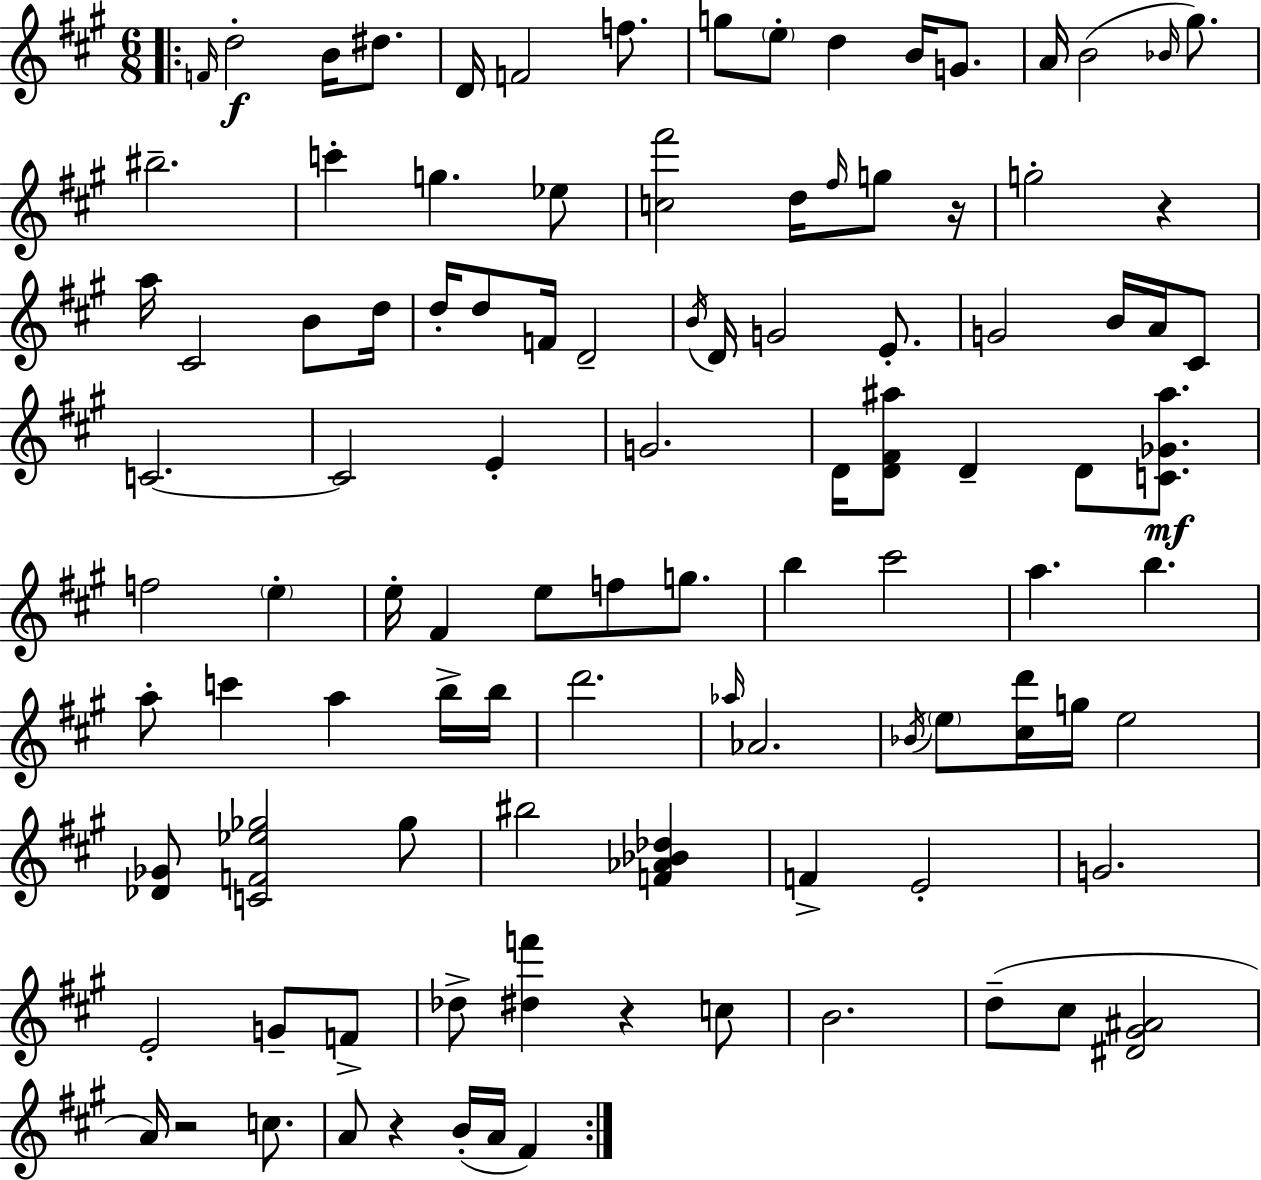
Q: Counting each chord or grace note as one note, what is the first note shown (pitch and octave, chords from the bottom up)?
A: F4